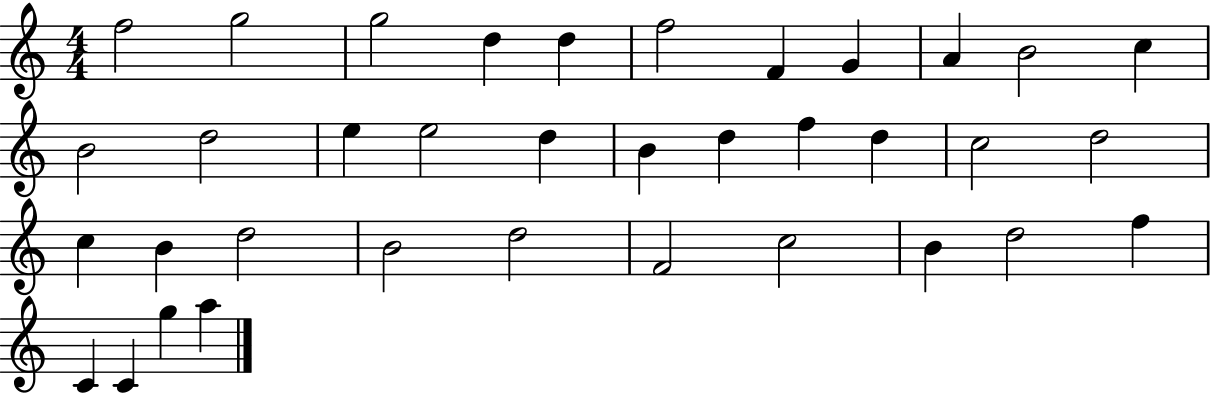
F5/h G5/h G5/h D5/q D5/q F5/h F4/q G4/q A4/q B4/h C5/q B4/h D5/h E5/q E5/h D5/q B4/q D5/q F5/q D5/q C5/h D5/h C5/q B4/q D5/h B4/h D5/h F4/h C5/h B4/q D5/h F5/q C4/q C4/q G5/q A5/q